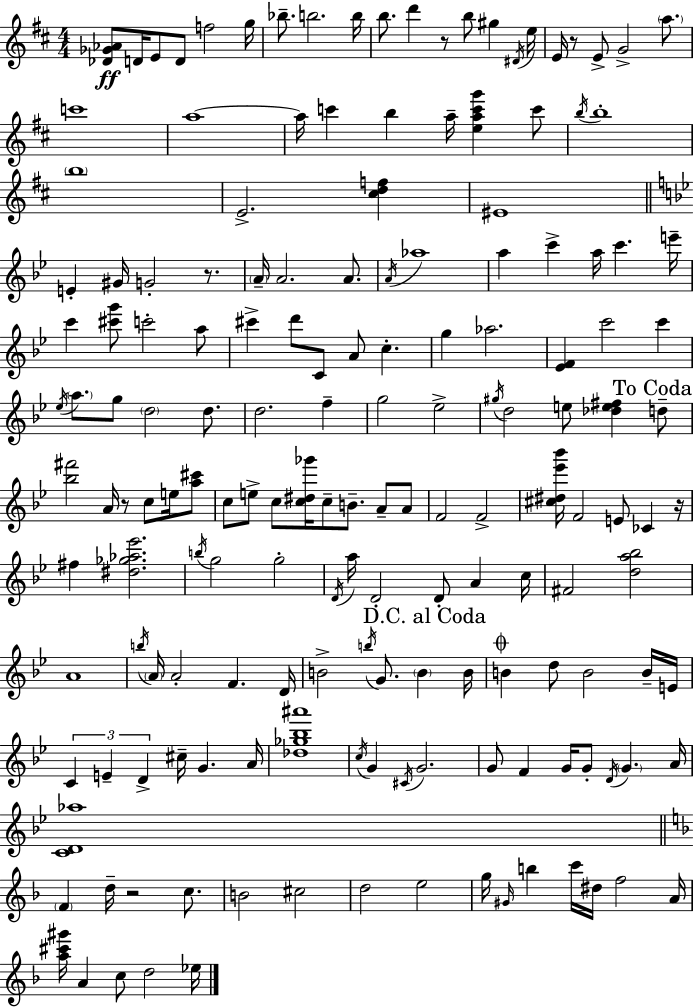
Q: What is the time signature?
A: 4/4